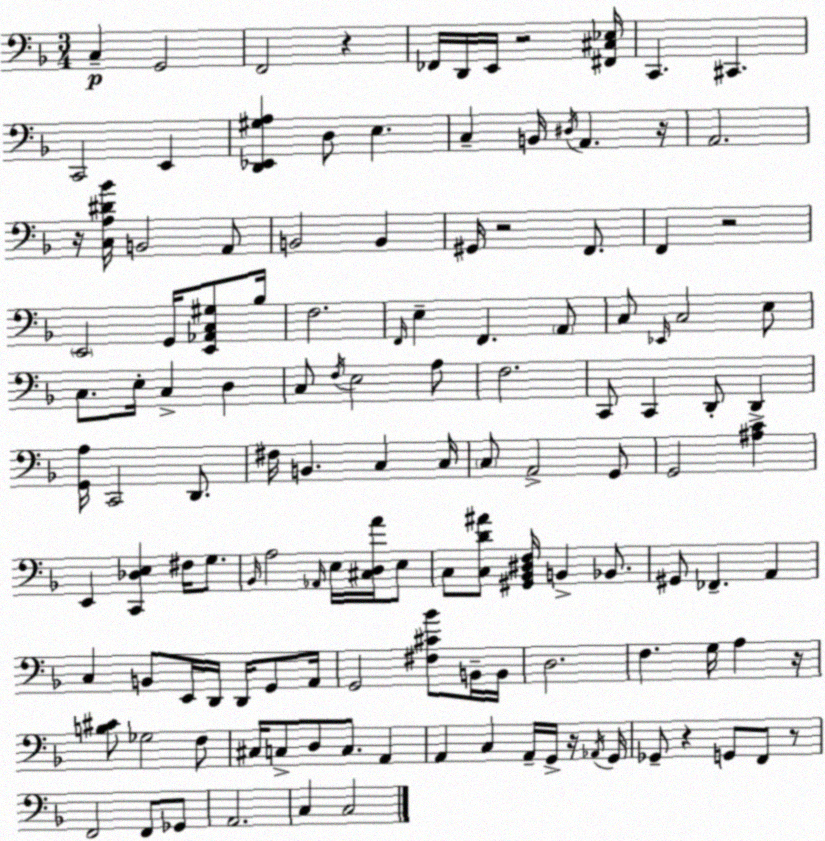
X:1
T:
M:3/4
L:1/8
K:F clef=bass
!p!!tenuto!C,2 G,,4 | F,,4 z2 | _F,,/2 D,,/2 E,,/2 z4 [^F,,^C,_E,]/2 | C,,3 ^C,,3 |
C,,4 E,,2 | [D,,_E,,^G,A,]2 D, =E,3 | !tenuto!C,2 =B,,/2 {/^D,/2} A,,3 z/2 | A,,6 |
z/2 [C,A,^DB]/2 =B,,4 A,, | =B,,4 =B,,2 | ^G,,/2 z4 F,,3/2 | F,,2 z4 |
E,,4 G,,/2 [E,,_A,,C,^G,] B,/2 | F,6 | {F,,/2} !tenuto!E,2 F,,3 A,, | C, {_E,,/2} C,4 =E, |
C,3/2 .E,/2 !accent!C,2 D,2 | C, {/F,/2} E,4 A, | F,6 | C,, C,,2 .D,, !accent!D,,2 |
[G,,A,]/2 C,,4 D,,3/2 | ^F,/2 =B,,3 C,2 C,/2 | C, !accent!A,,4 G,, | G,,4 [^A,C]2 |
E,,2 [C,,_D,E,]2 ^F,/2 G,3/2 | {B,,/2} A,4 {_A,,/2} E,/2 [^C,D,=A]/2 E, | C, [C,D^A] [^G,,B,,^D,F,]/2 !accent!=B,,2 _B,,3/2 | ^G,, !tenuto!_F,,3 A,,2 |
C,2 =B,, E,,/2 D,,/2 D,,/2 G,, A,,/2 | G,,4 [^F,^CB] !tenuto!=B,,/2 =B,,/2 | D,6 | F,3 G,/2 A,2 z/2 |
[=B,^C] _G,4 F, | ^C,/2 !accent!=C, D, =C,3/2 A,,2 | A,,2 C,2 !tenuto!A,,/2 !accent!G,,/2 z/2 {/_A,,/2} G,,/2 | !tenuto!_G,, z2 =G,, F,, z |
F,,4 F,, _G,, | A,,6 | C,2 C,4 |]